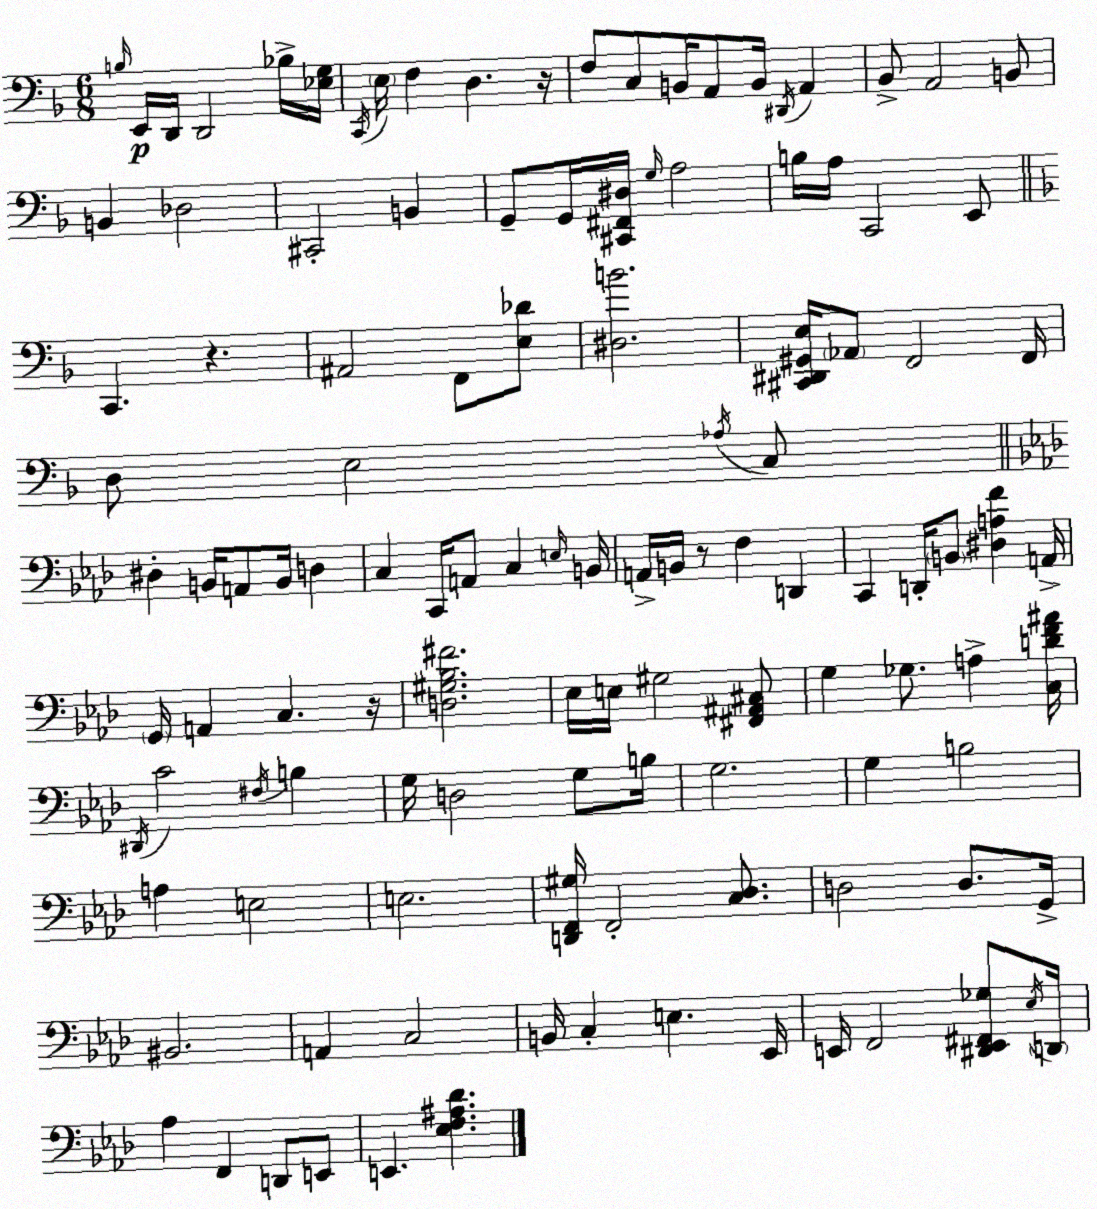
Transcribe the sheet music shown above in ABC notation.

X:1
T:
M:6/8
L:1/8
K:F clef=bass
{=B,/2} !p!E,,/2 D,,/2 D,,4 !accent!_B,/2 [_E,G,]/2 | {/C,,/2} E,/2 F,2 D,3 z/2 | F, C, =B,,/2 A,, =B,,/2 {/^D,,/2} A,,2 | !accent!B,, A,,4 =B,, |
=B,,2 _D,4 | .^C,,4 =B,,2 | !tenuto!G,, G,,/2 [^C,,^F,,^D,]/2 {G,/2} A,4 | =B,/2 A,/2 C,,4 E,, ||
K:F clef=bass
C,,3 z3 | ^A,,4 F,, [E,_D] | [^D,=B]6 | [^C,,^D,,^G,,E,]/2 _A,, F,,4 F,,/2 |
D, E,4 {/_A,/2} C, ||
K:Ab clef=bass
.^D,2 =B,,/2 =A,, =B,,/2 =D,2 | C,2 C,,/2 =A,, C,2 {=E,/2} =B,,/2 | !accent!=A,,/2 =B,,/2 z F,2 =D,,2 | C,,2 .=D,,/2 =B,, [^D,=A,F]2 !accent!=A,,/2 |
G,,/2 =A,,2 C,3 z/2 | [=D,^G,B,^F]6 | E,/2 =E,/2 ^G,4 [^F,,^A,,^C,] | G,2 _G,3/2 !accent!=A,2 [C,=DF^A]/2 |
{/^D,,/2} C4 {/^F,/2} =B,2 | G,/2 =D,4 G, =B,/2 | G,6 | G,2 =B,4 |
=A,2 =E,4 | =E,6 | [=D,,F,,^G,]/2 .F,,4 [C,_D,]3/2 | =D,4 =D,3/2 !accent!G,,/2 |
^B,,6 | =A,,2 C,4 | =B,,/2 .C,2 =E,3 _E,,/2 | =E,,/2 F,,4 [^D,,=E,,^F,,_G,] {/_E,/2} =D,,/2 |
A,2 F,,2 =D,, =E,, | =E,,3 [_E,F,^A,D]3 |]